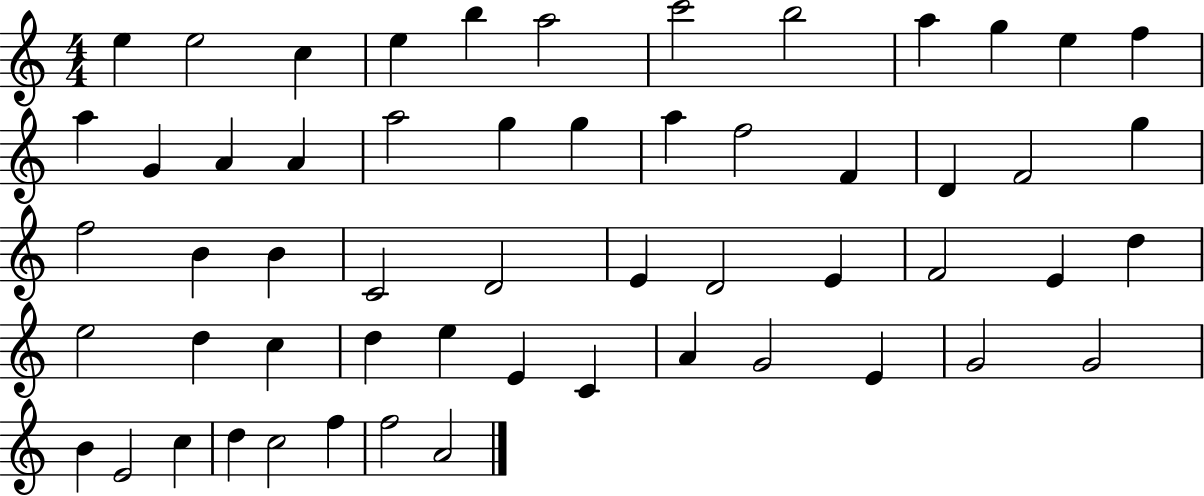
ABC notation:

X:1
T:
M:4/4
L:1/8
K:C
e2 e4 c2 | e2 b2 a4 | c'4 b4 | a2 g2 e2 f2 |
a2 G2 A2 A2 | a4 g2 g2 | a2 f4 F2 | D2 F4 g2 |
f4 B2 B2 | C4 D4 | E2 D4 E2 | F4 E2 d2 |
e4 d2 c2 | d2 e2 E2 C2 | A2 G4 E2 | G4 G4 |
B2 E4 c2 | d2 c4 f2 | f4 A4 |]